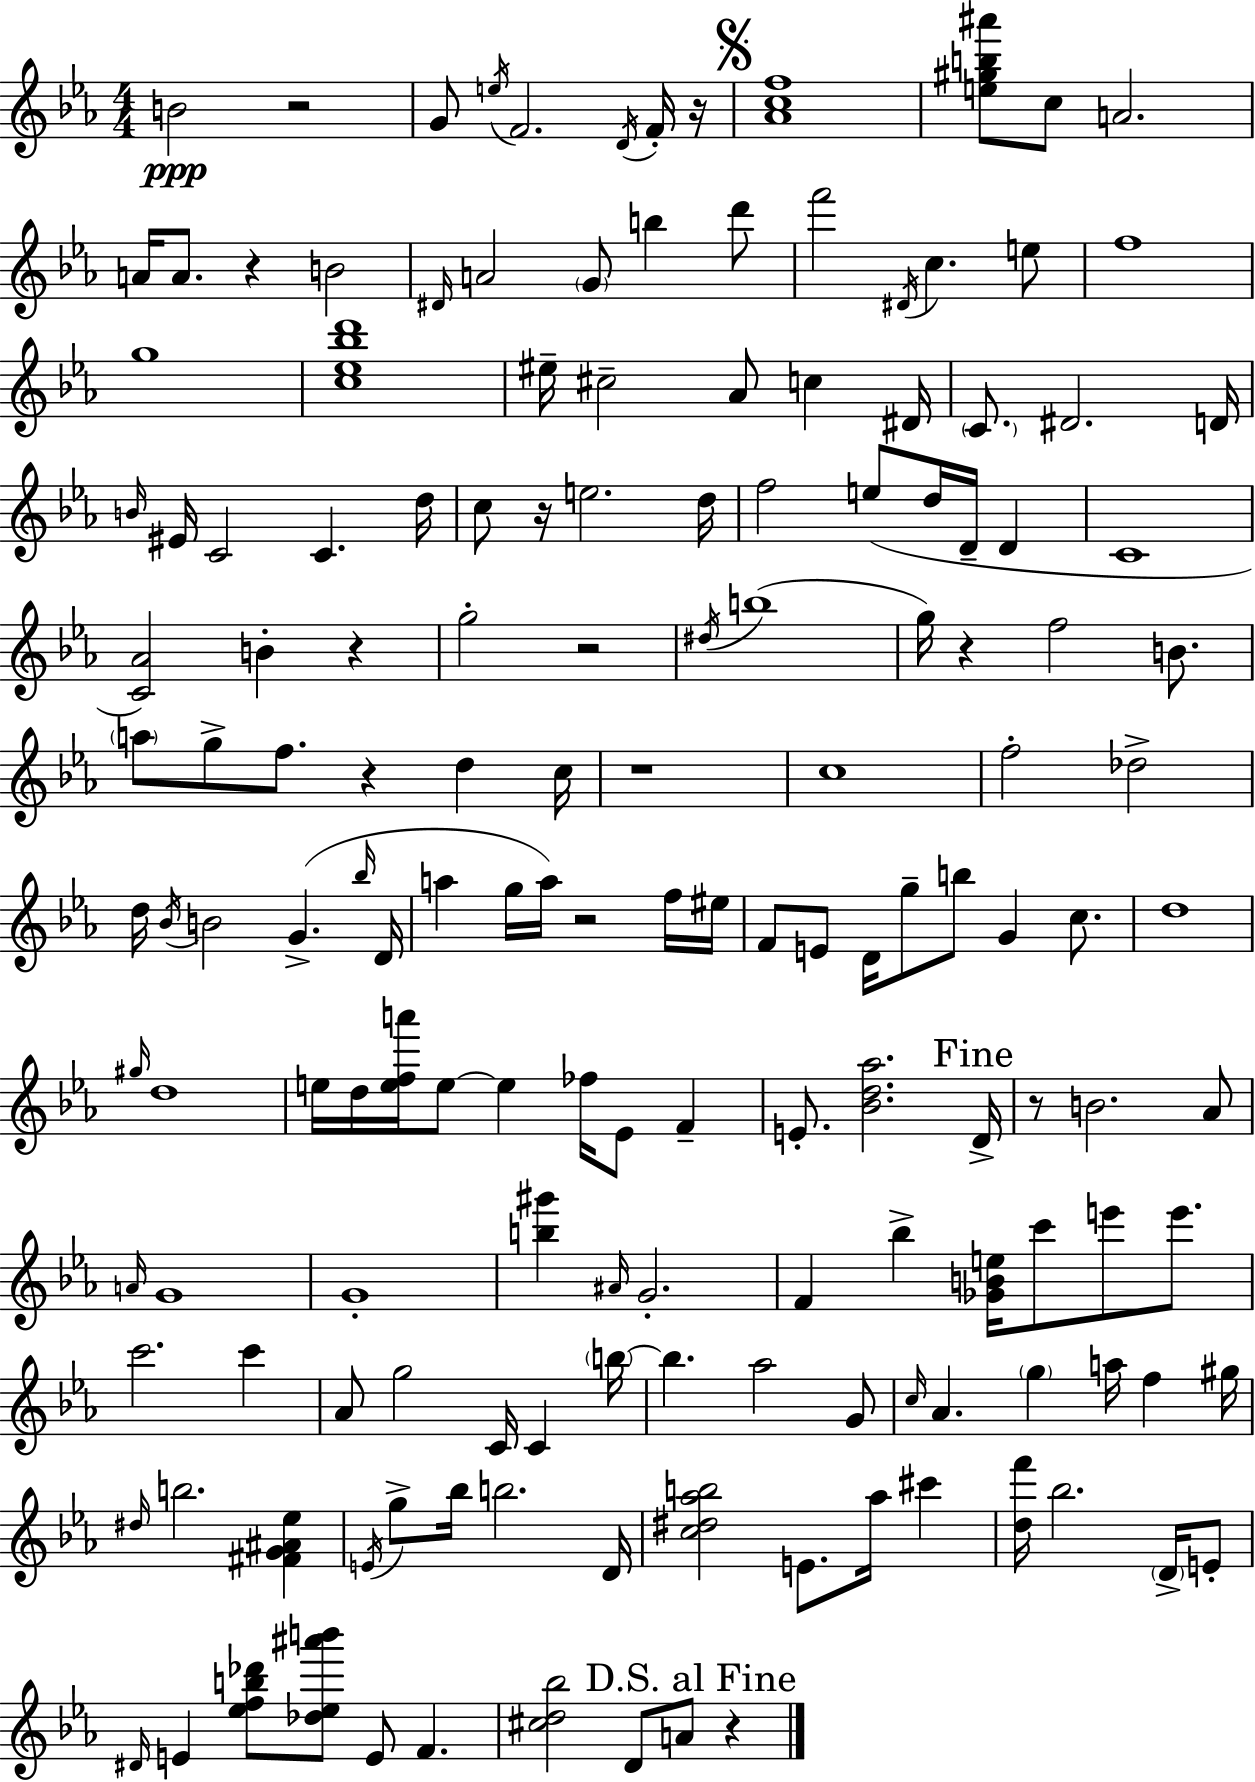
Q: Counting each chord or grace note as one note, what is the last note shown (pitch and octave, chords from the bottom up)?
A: A4